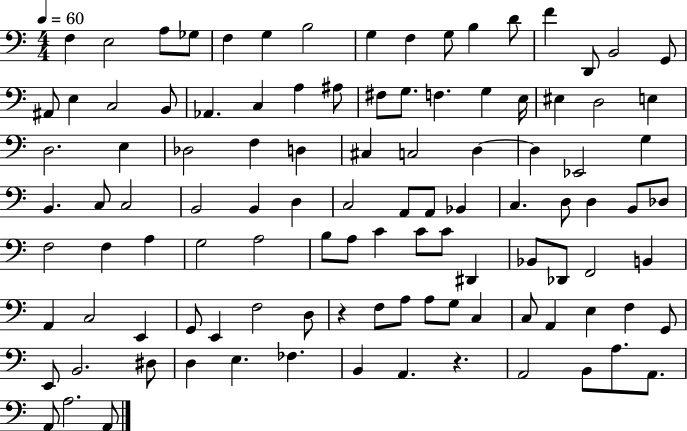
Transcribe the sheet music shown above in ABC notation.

X:1
T:
M:4/4
L:1/8
Q:1/4=60
K:C clef=bass
F,2 E,4 A, _G, | F,2 G,2 B,4 | G,2 F,2 G, B,2 D | F2 D,, B,,4 G,, |
^A,, E,2 C,4 B,, | _A,,3 C,2 =A,2 ^A, | ^F, G,3/2 =F,3 G,2 E,/2 | ^E,2 D,4 =E,2 |
D,6 E,2 | _D,4 F,2 =D,2 | ^C,2 =C,4 D,2- | D,2 _E,,4 G,2 |
B,,3 C, C,4 | B,,4 B,,2 D,2 | C,4 A,, A,, _B,,2 | C,3 D, D,2 B,, _D, |
F,4 F,2 A,2 | G,4 A,4 | B, A, C2 C C ^D,,2 | _B,, _D,, F,,4 =B,,2 |
A,,2 C,4 E,,2 | G,, E,,2 F,4 D, | z2 F, A, A, G, C,2 | C, A,,2 E,2 F,2 G,, |
E,, B,,6 ^D, | D,2 E,3 _F,3 | B,,2 A,,3 z3 | A,,4 B,, A,3/2 A,,3/2 |
A,, A,6 A,, |]